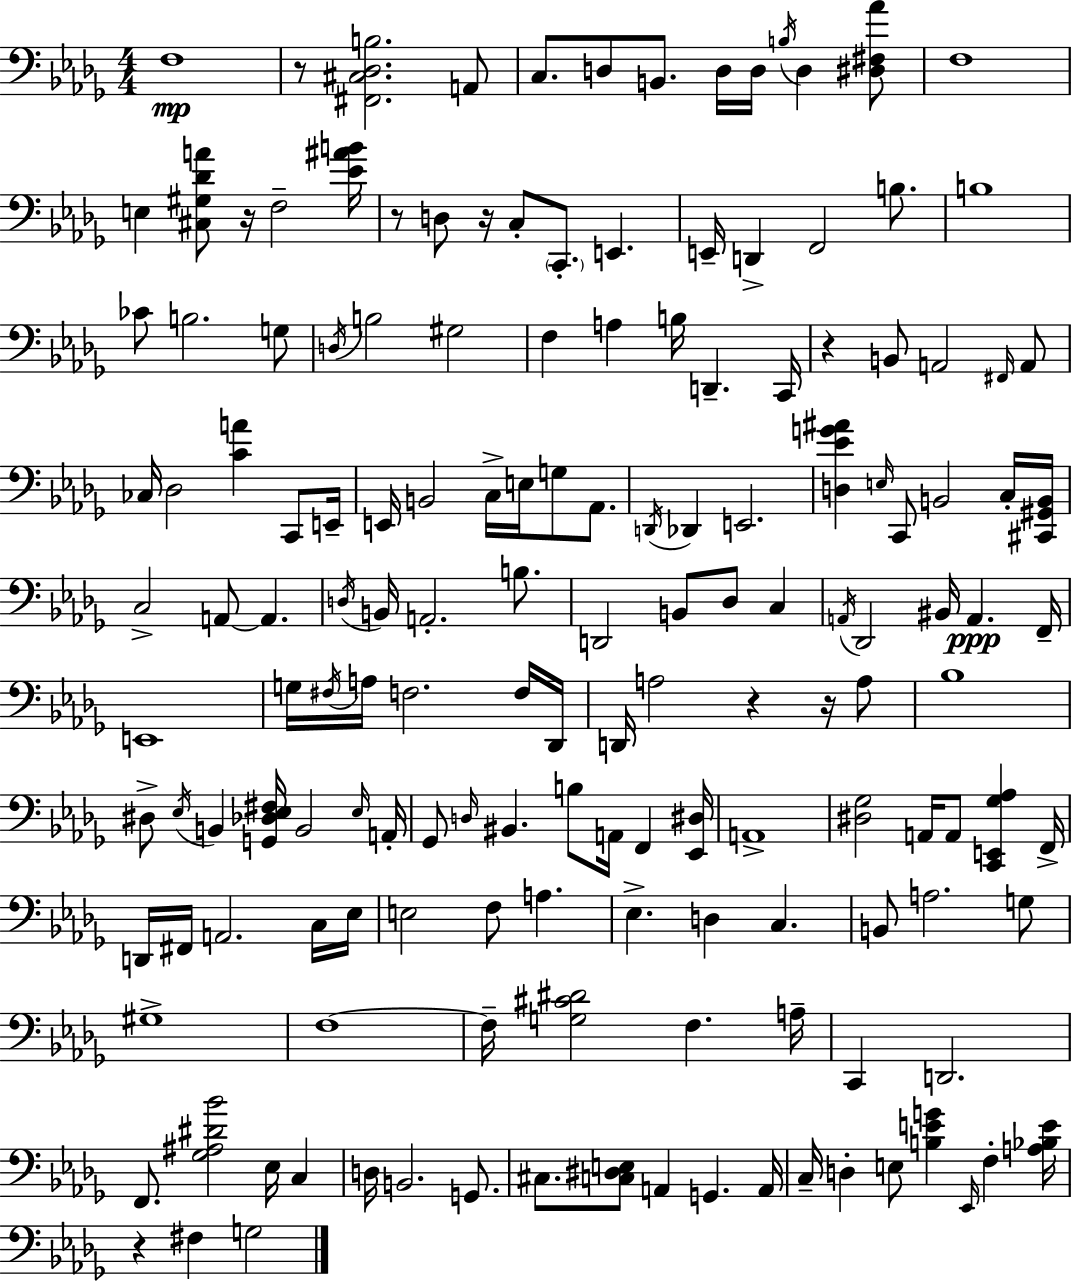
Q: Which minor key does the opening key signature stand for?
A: Bb minor